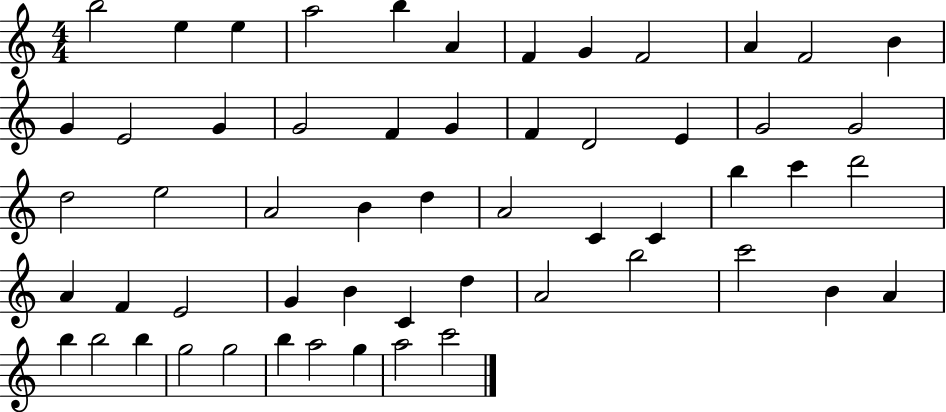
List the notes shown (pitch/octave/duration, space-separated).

B5/h E5/q E5/q A5/h B5/q A4/q F4/q G4/q F4/h A4/q F4/h B4/q G4/q E4/h G4/q G4/h F4/q G4/q F4/q D4/h E4/q G4/h G4/h D5/h E5/h A4/h B4/q D5/q A4/h C4/q C4/q B5/q C6/q D6/h A4/q F4/q E4/h G4/q B4/q C4/q D5/q A4/h B5/h C6/h B4/q A4/q B5/q B5/h B5/q G5/h G5/h B5/q A5/h G5/q A5/h C6/h